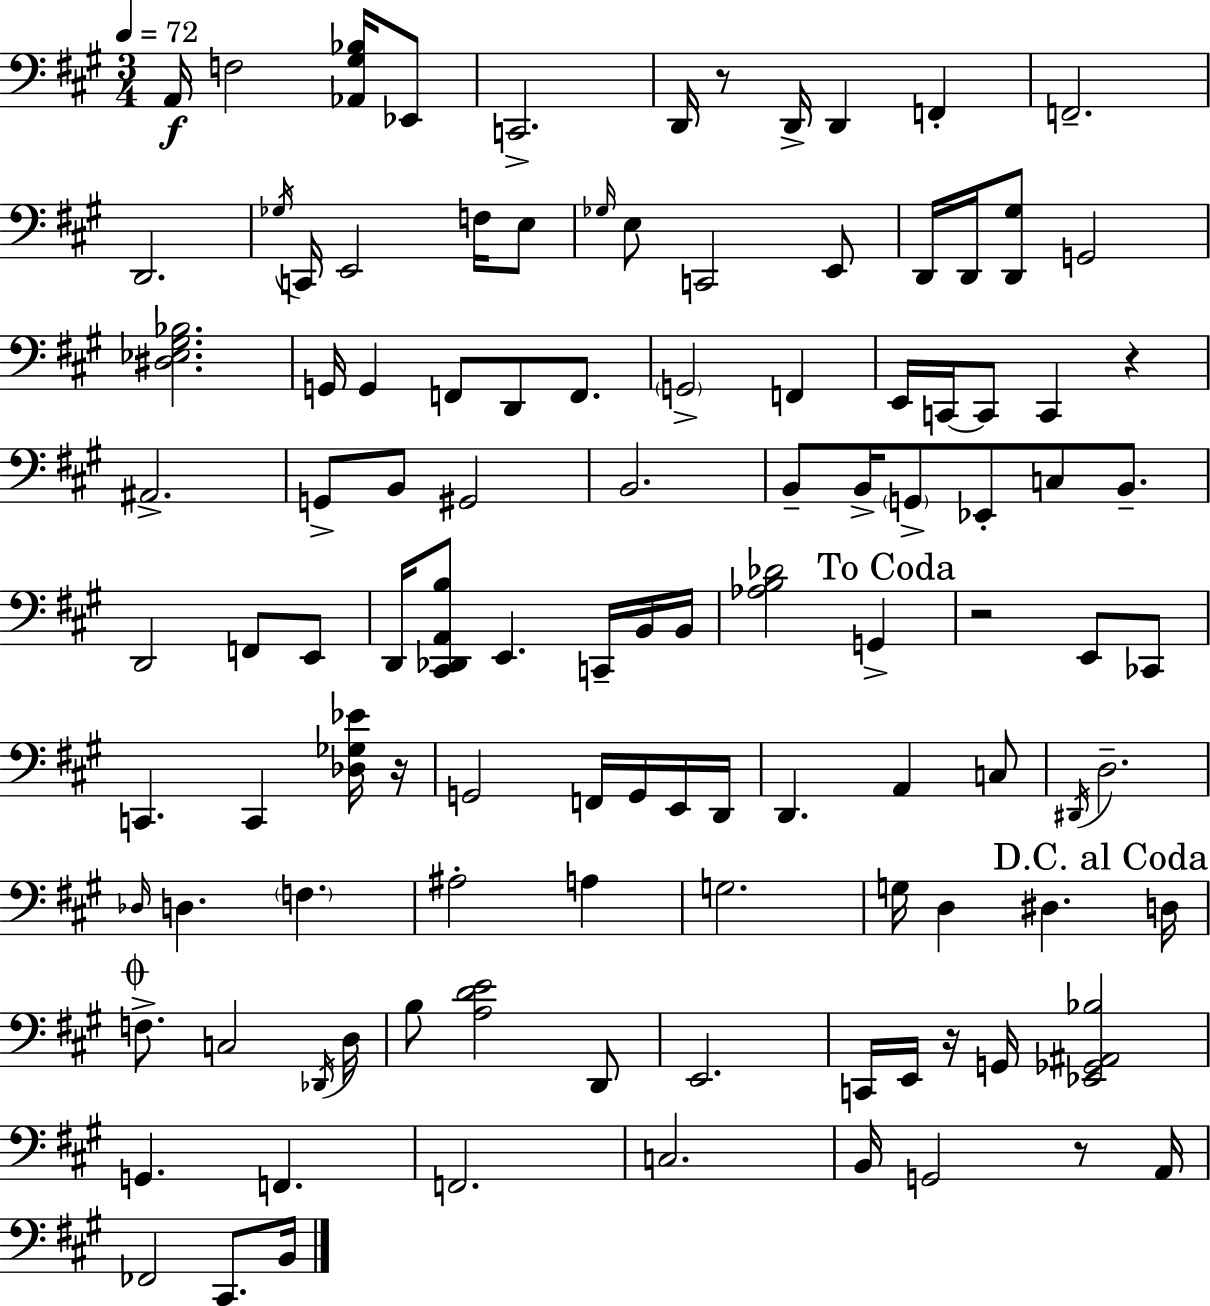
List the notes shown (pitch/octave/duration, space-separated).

A2/s F3/h [Ab2,G#3,Bb3]/s Eb2/e C2/h. D2/s R/e D2/s D2/q F2/q F2/h. D2/h. {Gb3/s} C2/s E2/h F3/s E3/e {Gb3/s} E3/e C2/h E2/e D2/s D2/s [D2,G#3]/e G2/h [D#3,Eb3,G#3,Bb3]/h. G2/s G2/q F2/e D2/e F2/e. G2/h F2/q E2/s C2/s C2/e C2/q R/q A#2/h. G2/e B2/e G#2/h B2/h. B2/e B2/s G2/e Eb2/e C3/e B2/e. D2/h F2/e E2/e D2/s [C#2,Db2,A2,B3]/e E2/q. C2/s B2/s B2/s [Ab3,B3,Db4]/h G2/q R/h E2/e Cb2/e C2/q. C2/q [Db3,Gb3,Eb4]/s R/s G2/h F2/s G2/s E2/s D2/s D2/q. A2/q C3/e {D#2/s} D3/h. {Db3/s} D3/q. F3/q. A#3/h A3/q G3/h. G3/s D3/q D#3/q. D3/s F3/e. C3/h {Db2/s} D3/s B3/e [A3,D4,E4]/h D2/e E2/h. C2/s E2/s R/s G2/s [Eb2,Gb2,A#2,Bb3]/h G2/q. F2/q. F2/h. C3/h. B2/s G2/h R/e A2/s Fb2/h C#2/e. B2/s